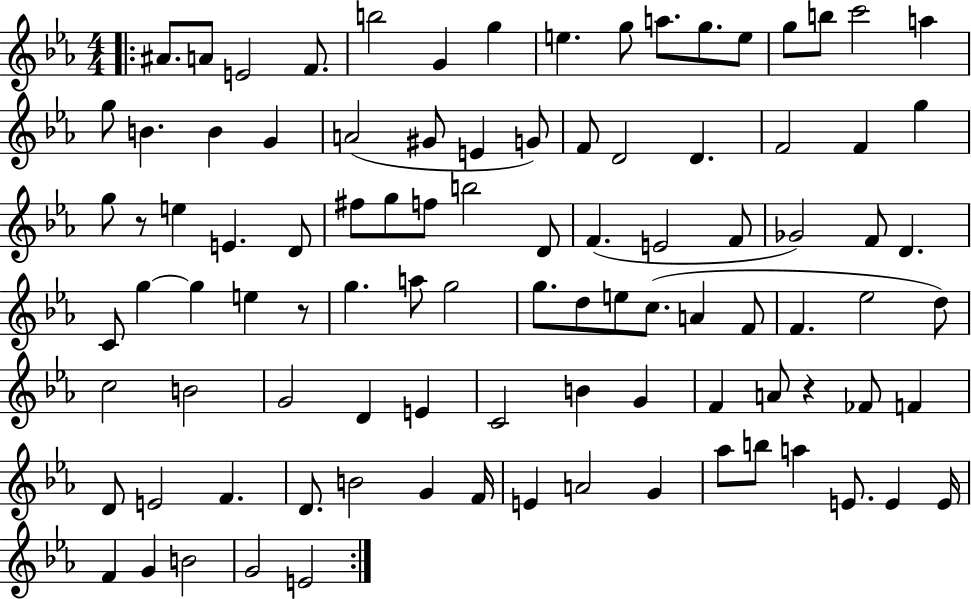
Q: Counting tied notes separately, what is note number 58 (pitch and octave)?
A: F4